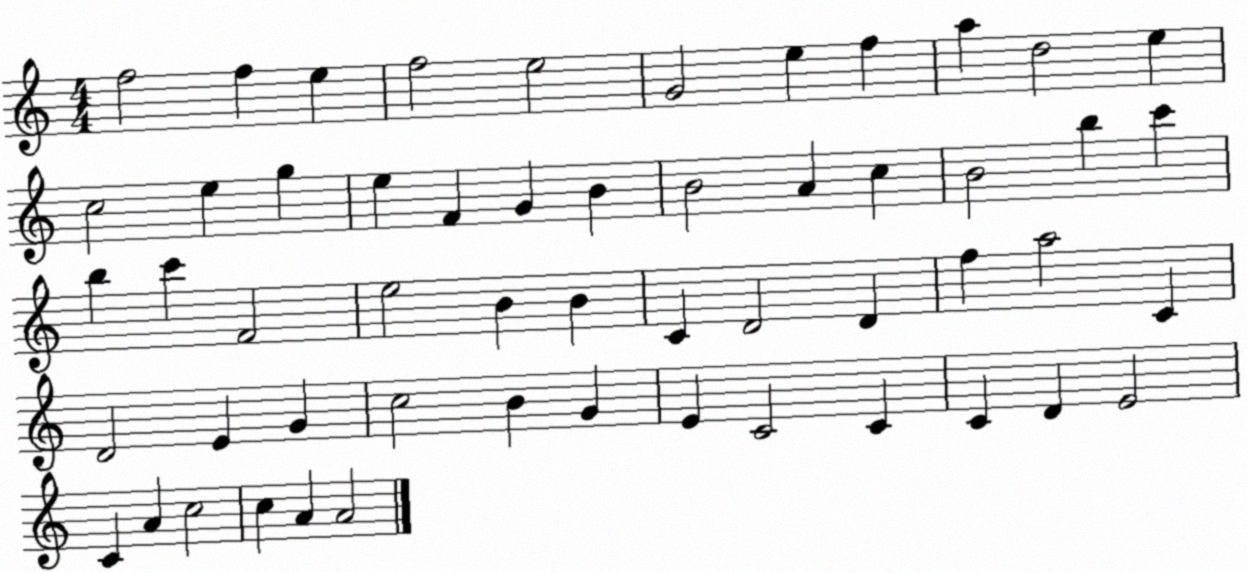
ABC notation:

X:1
T:
M:4/4
L:1/8
K:C
f4 f2 e2 | f4 e4 | G4 e2 f2 | a2 d4 e2 |
c4 e2 g2 | e2 F2 G2 B2 | B4 A2 c2 | B4 b2 c'2 |
b2 c'2 F4 | e4 B2 B2 | C2 D4 D2 | f2 a4 C2 |
D4 E2 G2 | c4 B2 G2 | E2 C4 C2 | C2 D2 E4 |
C2 A2 c4 | c2 A2 A4 |]